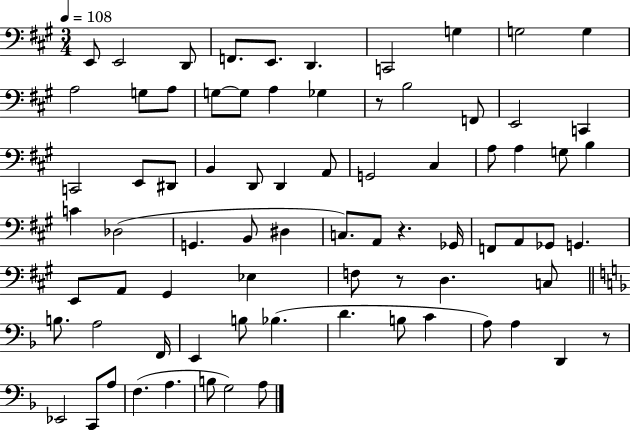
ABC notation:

X:1
T:
M:3/4
L:1/8
Q:1/4=108
K:A clef=bass
E,, E,,4 D,, | =F,,3/2 E,,3/2 D,,3 | =C,,4 =G,2 | =G,4 =G,2 |
A,4 =G, A, | =G,- =G, A,2 _G,2 | z B,4 =F,, | E,,4 =C,,2 |
=C,,4 E,, ^D,, | B,,2 D,, D,,2 A,, | =G,,4 C,2 | A, A,2 =G, B,2 |
=C2 (_D,4 | =G,,3 B,, ^D,2 | =C,3/2) A,, z3 _G,,/2 | =F,, A,, _G,, =G,,3 |
E,, A,, G,,2 _E,2 | =F, z D,3 =C, ||
K:F clef=bass
=B,3/2 A,4 F,,/2 | E,,2 =B, (_B,3 | D3 =B, C2 | A,) A,2 D,,2 z |
_E,,4 C,, A, | (F,3 A,3 | =B, G,4) A, |]